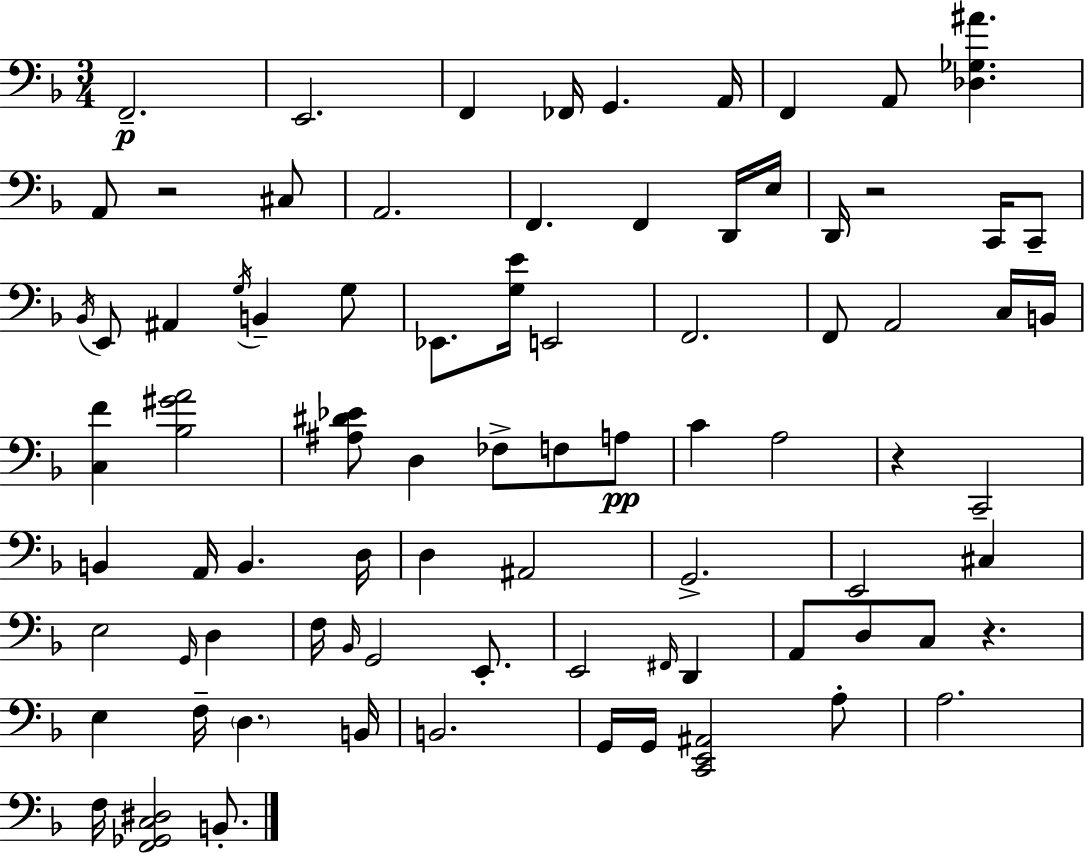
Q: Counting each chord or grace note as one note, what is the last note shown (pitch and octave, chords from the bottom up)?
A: B2